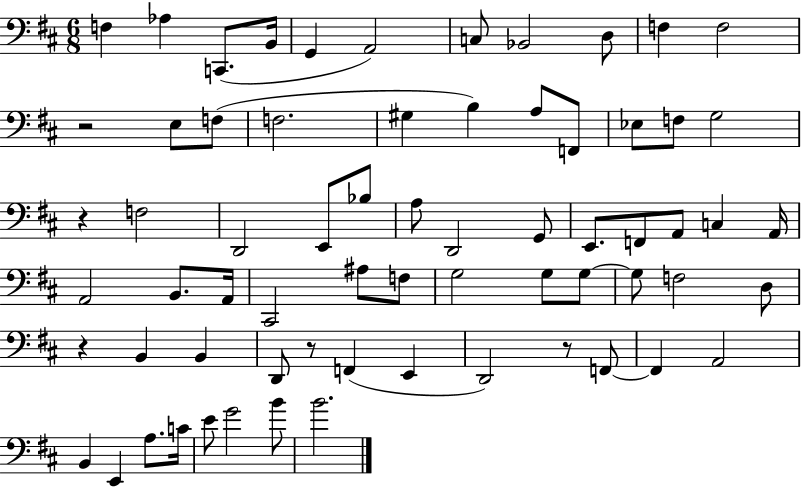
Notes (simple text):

F3/q Ab3/q C2/e. B2/s G2/q A2/h C3/e Bb2/h D3/e F3/q F3/h R/h E3/e F3/e F3/h. G#3/q B3/q A3/e F2/e Eb3/e F3/e G3/h R/q F3/h D2/h E2/e Bb3/e A3/e D2/h G2/e E2/e. F2/e A2/e C3/q A2/s A2/h B2/e. A2/s C#2/h A#3/e F3/e G3/h G3/e G3/e G3/e F3/h D3/e R/q B2/q B2/q D2/e R/e F2/q E2/q D2/h R/e F2/e F2/q A2/h B2/q E2/q A3/e. C4/s E4/e G4/h B4/e B4/h.